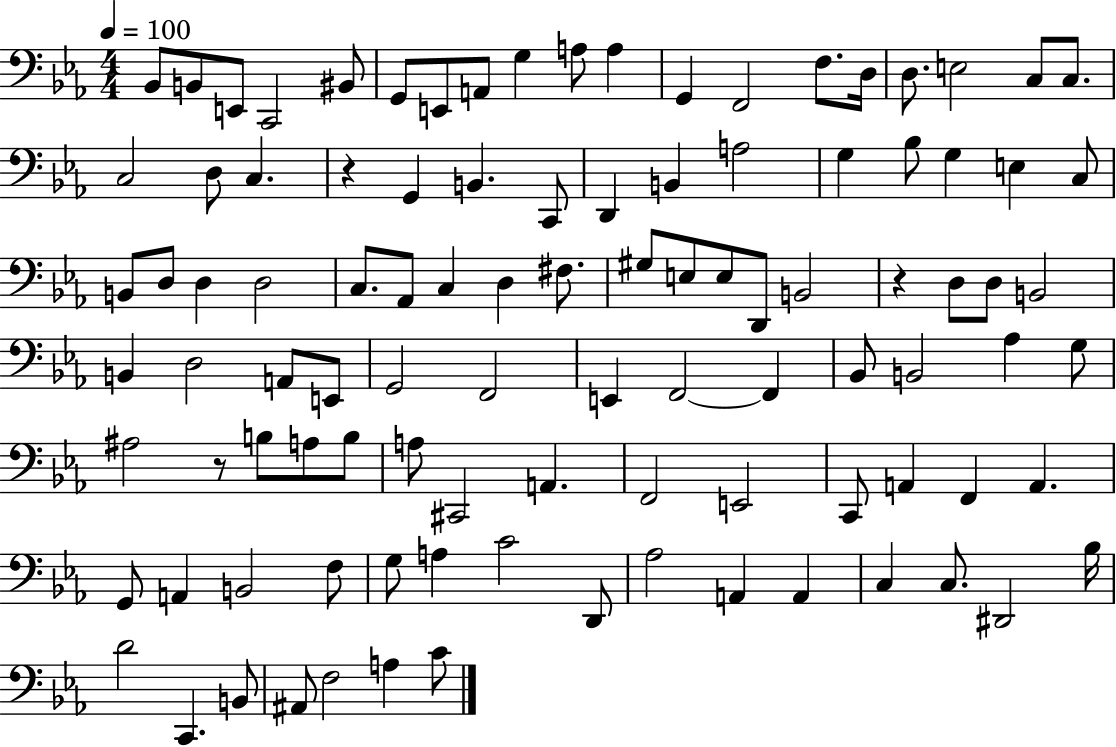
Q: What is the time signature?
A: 4/4